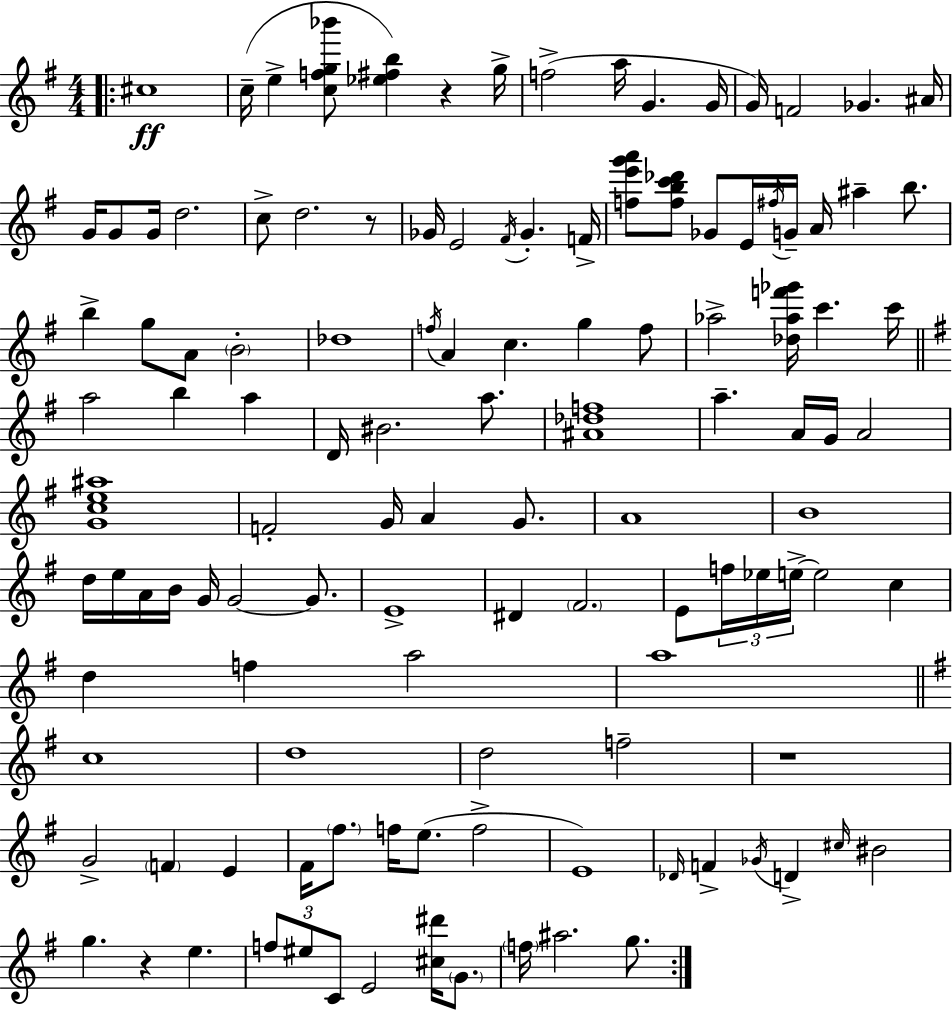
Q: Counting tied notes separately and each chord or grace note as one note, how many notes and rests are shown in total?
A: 120